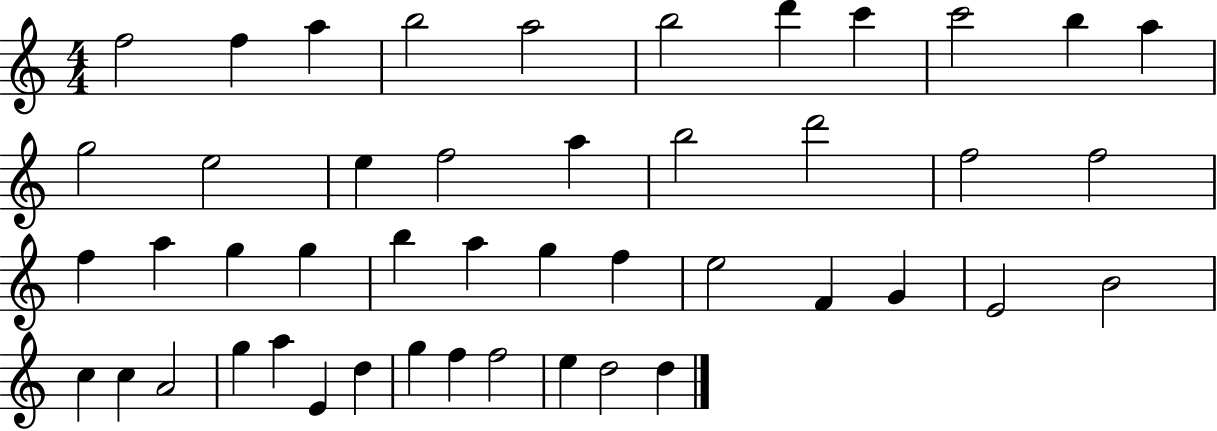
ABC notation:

X:1
T:
M:4/4
L:1/8
K:C
f4 f2 a2 | b4 a4 | b4 d'2 c'2 | c'4 b2 a2 |
g4 e4 | e2 f4 a2 | b4 d'4 | f4 f4 |
f2 a2 g2 g2 | b2 a2 g2 f2 | e4 F2 G2 | E4 B4 |
c2 c2 A4 | g2 a2 E2 d2 | g2 f2 f4 | e2 d4 d2 |]